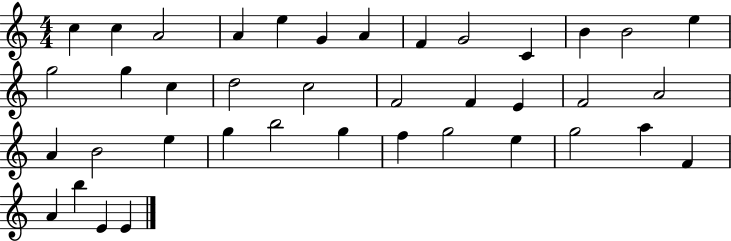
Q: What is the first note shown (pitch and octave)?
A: C5